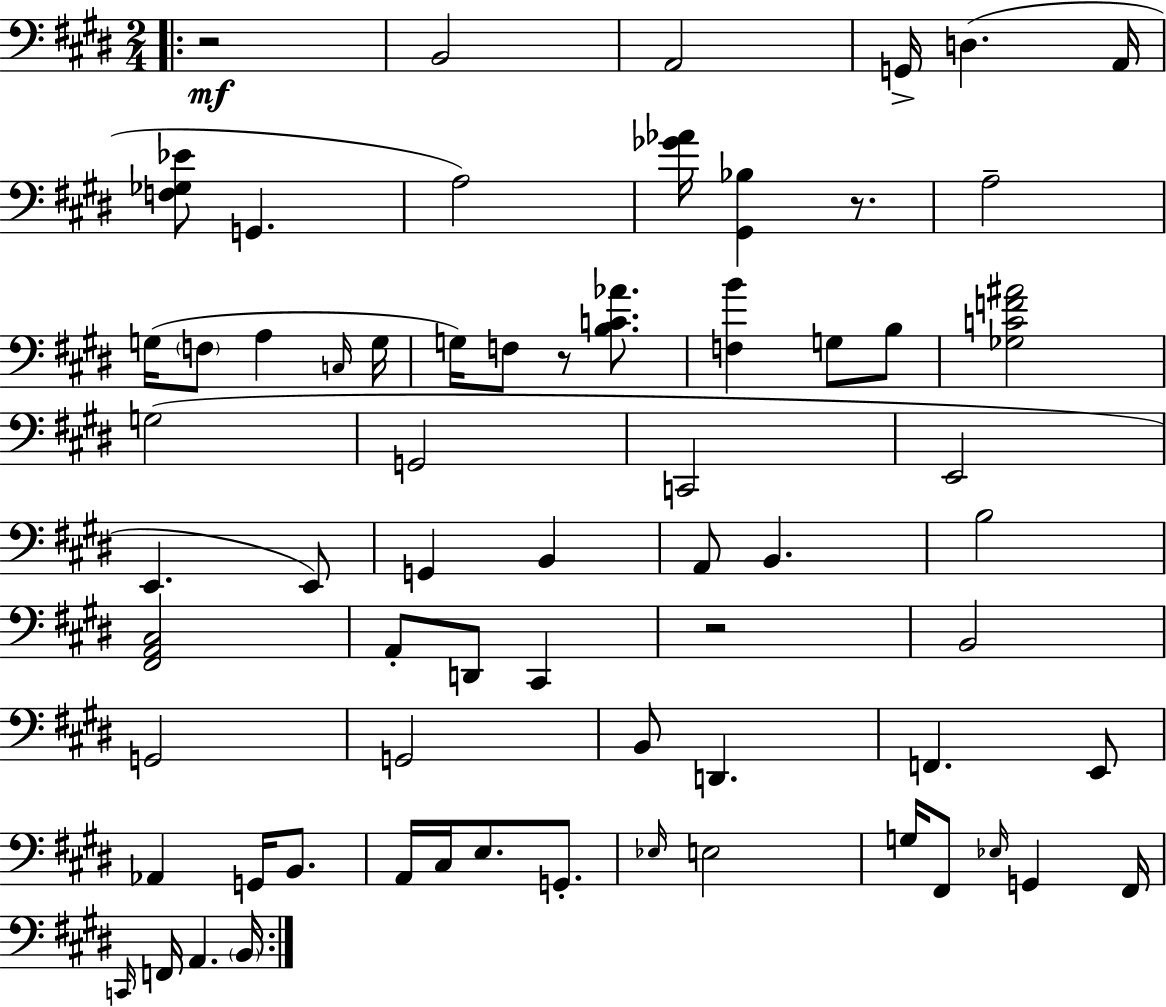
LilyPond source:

{
  \clef bass
  \numericTimeSignature
  \time 2/4
  \key e \major
  \repeat volta 2 { \bar ".|:" r2\mf | b,2 | a,2 | g,16-> d4.( a,16 | \break <f ges ees'>8 g,4. | a2) | <ges' aes'>16 <gis, bes>4 r8. | a2-- | \break g16( \parenthesize f8 a4 \grace { c16 } g16 | g16) f8 r8 <b c' aes'>8. | <f b'>4 g8 b8 | <ges c' f' ais'>2 | \break g2( | g,2 | c,2 | e,2 | \break e,4. e,8) | g,4 b,4 | a,8 b,4. | b2 | \break <fis, a, cis>2 | a,8-. d,8 cis,4 | r2 | b,2 | \break g,2 | g,2 | b,8 d,4. | f,4. e,8 | \break aes,4 g,16 b,8. | a,16 cis16 e8. g,8.-. | \grace { ees16 } e2 | g16 fis,8 \grace { ees16 } g,4 fis,16 | \break \grace { c,16 } f,16 a,4. \parenthesize b,16 | }
}